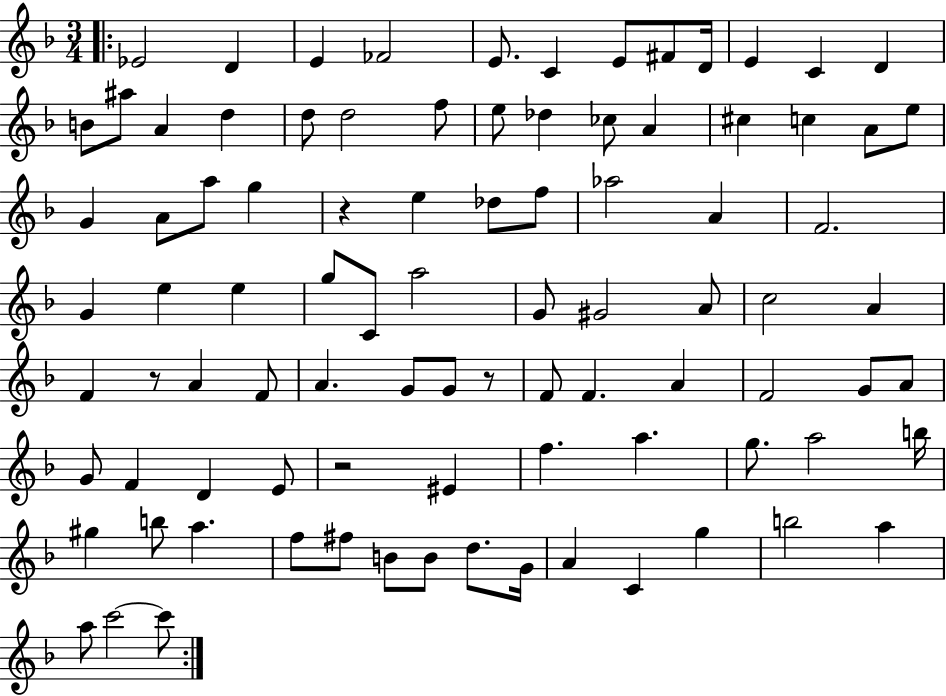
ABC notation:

X:1
T:
M:3/4
L:1/8
K:F
|: _E4 D2 | E2 _F4 | E3/2 C2 E ^F D/2 | E2 C2 D2 |
=B ^a =A2 d2 | d d4 f | e _d2 _c A2 | ^c2 =c2 A e |
G2 A a g2 | z2 e2 _d f | _a4 =A2 | F6 |
G2 e2 e2 | g C a4 | G ^G4 A | c4 A2 |
F2 z A2 F | A3 G G z | F F3 A2 | F4 G A |
G F2 D2 E | z4 ^E2 | f3 a3 | g3/2 a4 =b/2 |
^g2 =b a3 | f ^f =B =B d3/2 G/2 | A2 C2 g2 | =b4 a2 |
a c'4- c' :|